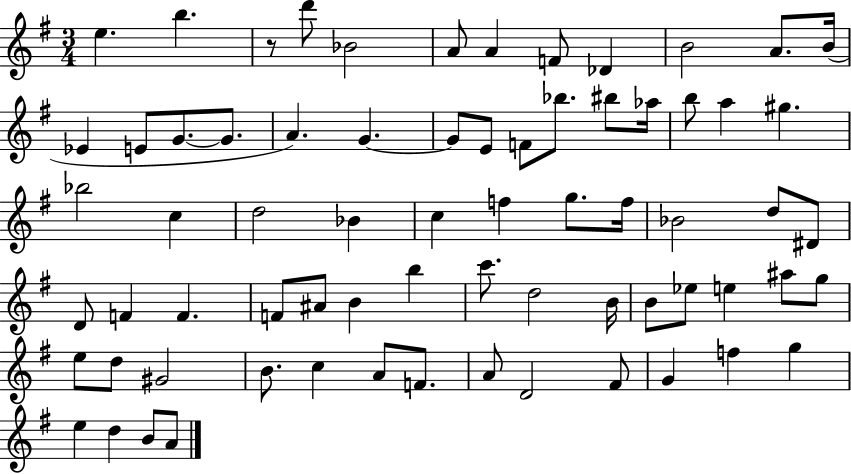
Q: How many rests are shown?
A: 1